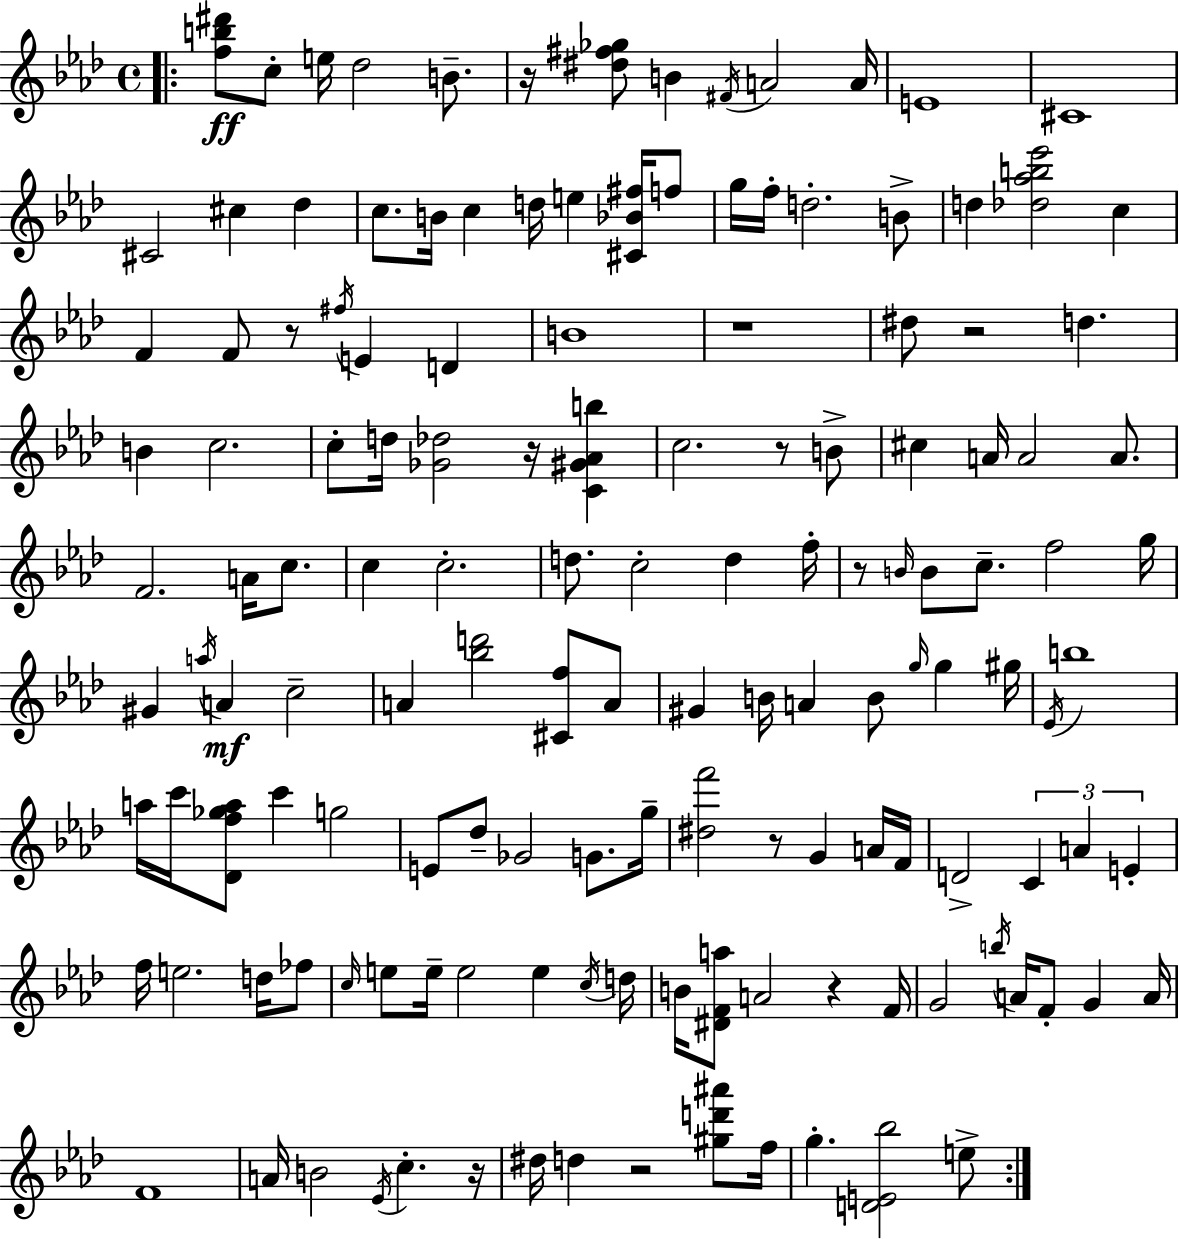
X:1
T:
M:C
L:1/8
K:Fm
|: !ff![f=b^d'] .c =e/2 _d4 !tenuto!=B3/2 | z/2 [^d^f_g] =B2 {/^F/2} =A4 =A/2 | =E8 | ^C8 |
^C4 ^c2 d2 | c3/2 =B/2 c2 =d/2 =e2 [^C_B^f]/2 =f | g/2 .f/2 .=d6 !accent!=B | =d2 [_da=be']4 c2 |
F2 F z {/^f/2} =E2 =D2 | =B8 | z8 | ^d z4 =d3 |
=B2 c6 | .c =d/2 [_G_d]4 z/2 [C^GA=b]2 | c6 z !accent!=B | ^c2 =A/2 =A4 =A3/2 |
F6 =A/2 c3/2 | c2 .c6 | =d3/2 .c4 =d2 .f/2 | z {=B/2} =B !tenuto!c3/2 f4 g/2 |
^G2 {/=a/2} !mf!=A2 !tenuto!c4 | =A2 [b=d']4 [^Cf] =A | ^G2 =B/2 =A2 =B {=g/2} =g2 ^g/2 | {/E/2} =b8 |
=a/2 c'/2 [Df_g=a] c'2 =g4 | =E !tenuto!d _G4 =G3/2 !tenuto!=g/2 | [^df']4 z G2 =A/2 F/2 | !accent!=D4 (3C2 =A2 .=E2 |
f/2 =e6 =d/2 _f | {c/2} =e !tenuto!=e/2 =e4 =e2 {/c/2} =d/2 | =B/2 [^DF=a] =A4 z2 F/2 | G4 {/=b/2} =A/2 .F G2 =A/2 |
F8 | =A/2 =B4 {/E/2} .c3 z/2 | ^d/2 =d2 z4 [^g=d'^a'] f/2 | .g3 [=D=Eb]4 !accent!=e :|